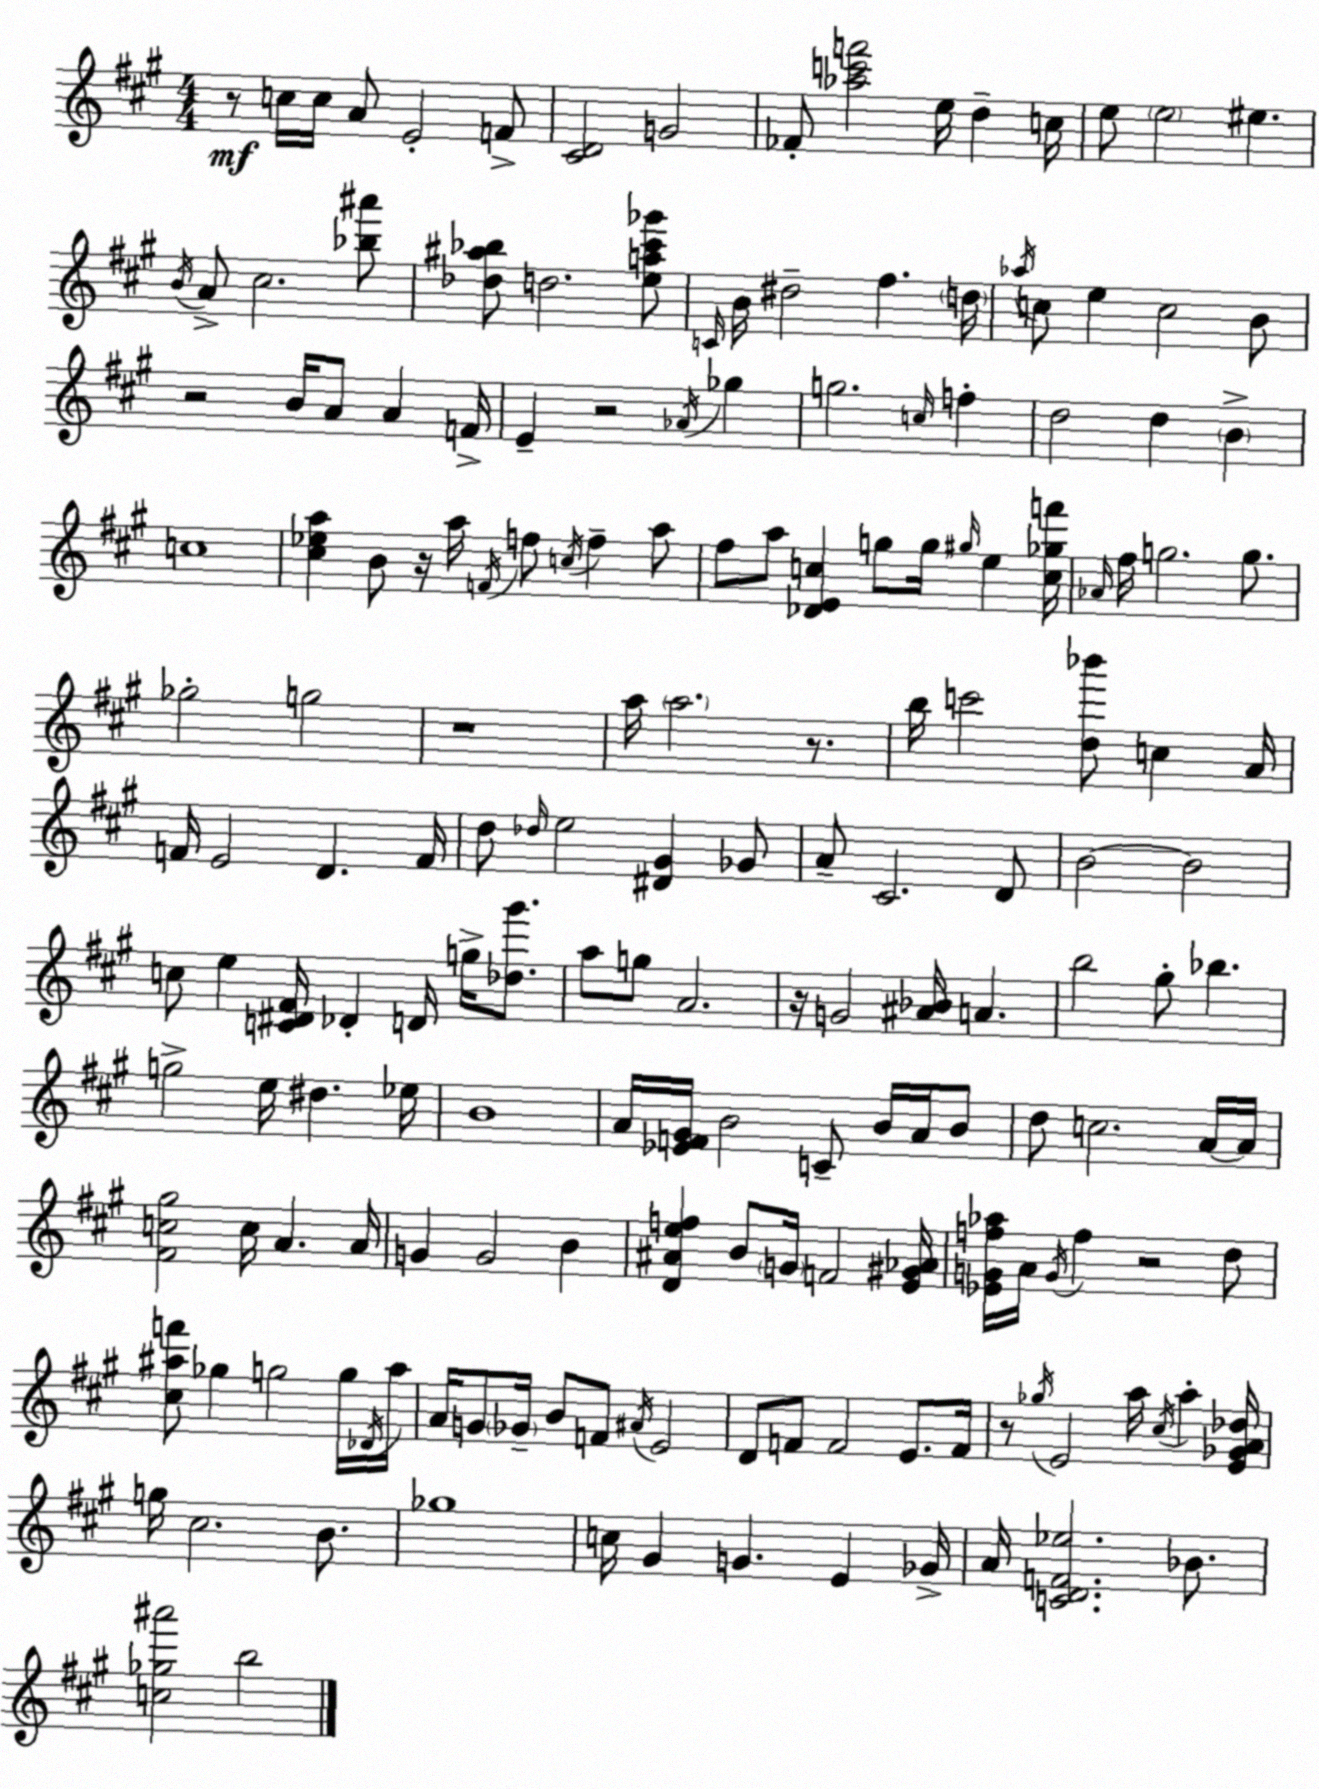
X:1
T:
M:4/4
L:1/8
K:A
!mf!z =c/2 =c/2 A .E4 !accent!=F | [CD]4 =G4 | ._F [_a=c'=f']4 e/2 !tenuto!d2 =c/2 | e e4 ^e3 |
{/B/2} !accent!A c6 [_b^a'] | [_d^a_b] =d6 [e=ac'_g'] | {=C/2} B/2 !tenuto!^d4 f3 =d/2 | {/_a/2} =c e2 =c4 B |
z4 B/2 A A2 !accent!=F/2 | !tenuto!E2 z4 {/_A/2} _g2 | =g6 {=c/2} .=f2 | d4 d2 !accent!B2 |
=c8 | [c_ea]2 B z/2 a/2 {/=F/2} =f {/=c/2} !tenuto!=f2 a | f a [_DE=c]2 =g =g/2 {^g/2} e2 [=c_g=f']/2 | {_A/2} f/2 =g6 =g3/2 |
._g4 =g4 | z8 | a/2 a6 z3/2 | b/2 =c'4 [d_b'] =c2 A/2 |
=F/2 E4 D3 =F/2 | d {_d/2} e4 [^DG]2 _G | !tenuto!A C6 D | B4- B4 |
=c e2 [=C^DF]/2 ._D2 =D/2 !accent!=g/2 [_d^g']3/2 | a =g A6 | z/2 =G4 [^A_B]/2 =A3 | b4 .g _b3 |
!accent!=g4 e/2 ^d3 _e/2 | B8 | A/2 [_E=FG]/2 B4 !tenuto!=C B/2 A/2 B | d =c6 A/2- A/2 |
[F=cg]4 =c/2 A3 A/2 | =G2 =G4 B2 | [D^Ae=f]2 B =G/2 =F4 [E^G_A]/2 | [_E=G=f_a]/2 =A/2 {/=G/2} =f2 z4 d |
[c^a=f'] _g2 =g4 =g/2 {/_D/2} ^a/2 | A/2 =G !tenuto!_G/2 B =F {/^A/2} E4 | D =F =F4 E3/2 =F/2 | z {/_g/2} E4 a/2 {/c/2} .a2 [E_GA_d]/2 |
=g/2 c6 B3/2 | _g8 | =c/2 G2 =G3 E2 !accent!_G/2 | A/2 [=CD=F_e]6 _B3/2 |
[=c_g^a']4 b4 |]